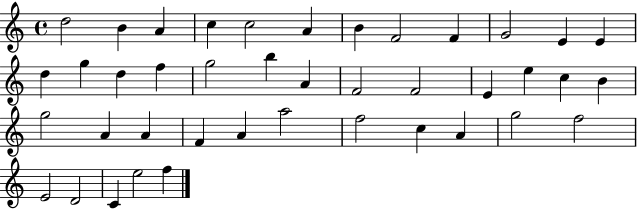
{
  \clef treble
  \time 4/4
  \defaultTimeSignature
  \key c \major
  d''2 b'4 a'4 | c''4 c''2 a'4 | b'4 f'2 f'4 | g'2 e'4 e'4 | \break d''4 g''4 d''4 f''4 | g''2 b''4 a'4 | f'2 f'2 | e'4 e''4 c''4 b'4 | \break g''2 a'4 a'4 | f'4 a'4 a''2 | f''2 c''4 a'4 | g''2 f''2 | \break e'2 d'2 | c'4 e''2 f''4 | \bar "|."
}